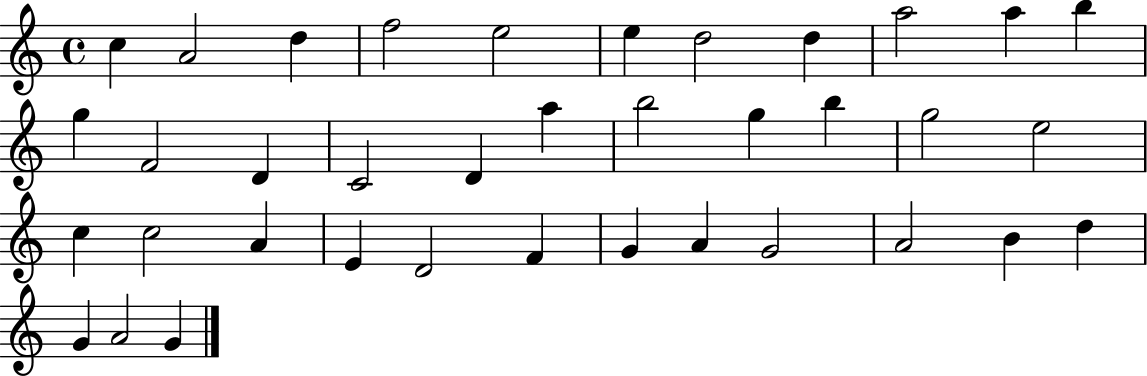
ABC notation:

X:1
T:
M:C
L:1/8
K:C
c2 A4 d2 | f4 e4 | e2 d4 d2 | a4 a2 b2 |
g2 F4 D2 | C4 D2 a2 | b4 g2 b2 | g4 e4 |
c2 c4 A2 | E2 D4 F2 | G2 A2 G4 | A4 B2 d2 |
G2 A4 G2 |]